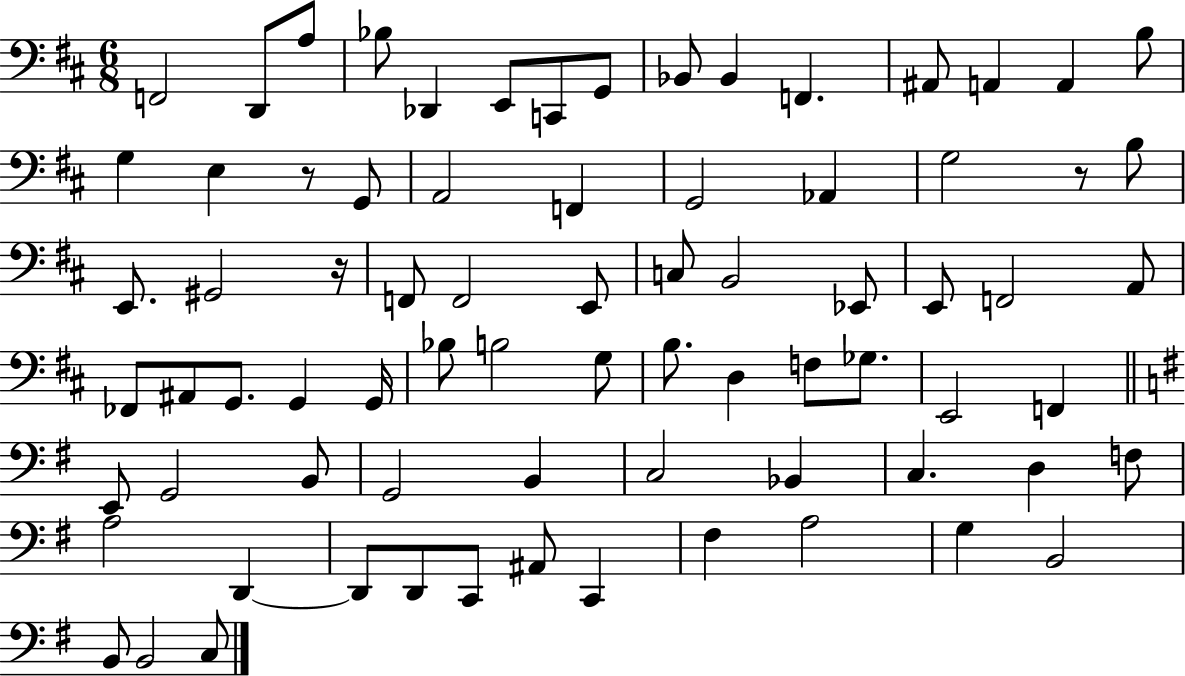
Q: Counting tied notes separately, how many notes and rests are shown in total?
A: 76